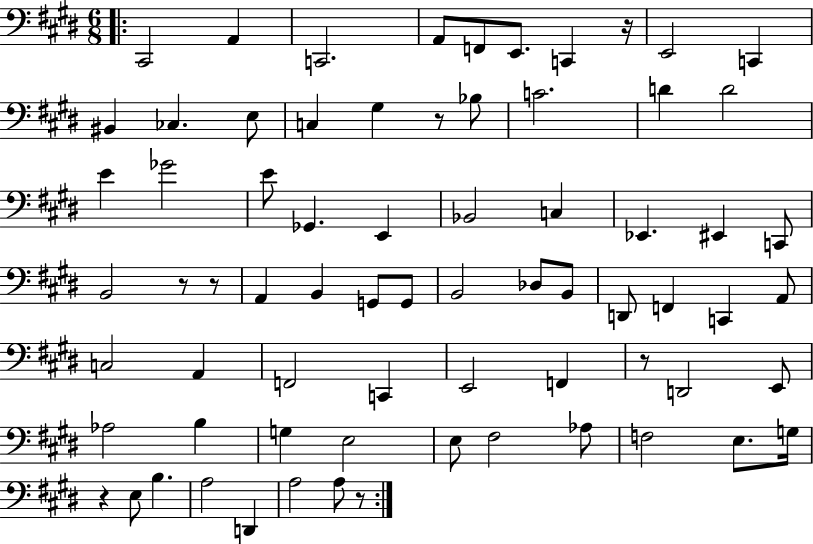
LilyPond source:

{
  \clef bass
  \numericTimeSignature
  \time 6/8
  \key e \major
  \repeat volta 2 { \bar ".|:" cis,2 a,4 | c,2. | a,8 f,8 e,8. c,4 r16 | e,2 c,4 | \break bis,4 ces4. e8 | c4 gis4 r8 bes8 | c'2. | d'4 d'2 | \break e'4 ges'2 | e'8 ges,4. e,4 | bes,2 c4 | ees,4. eis,4 c,8 | \break b,2 r8 r8 | a,4 b,4 g,8 g,8 | b,2 des8 b,8 | d,8 f,4 c,4 a,8 | \break c2 a,4 | f,2 c,4 | e,2 f,4 | r8 d,2 e,8 | \break aes2 b4 | g4 e2 | e8 fis2 aes8 | f2 e8. g16 | \break r4 e8 b4. | a2 d,4 | a2 a8 r8 | }
}